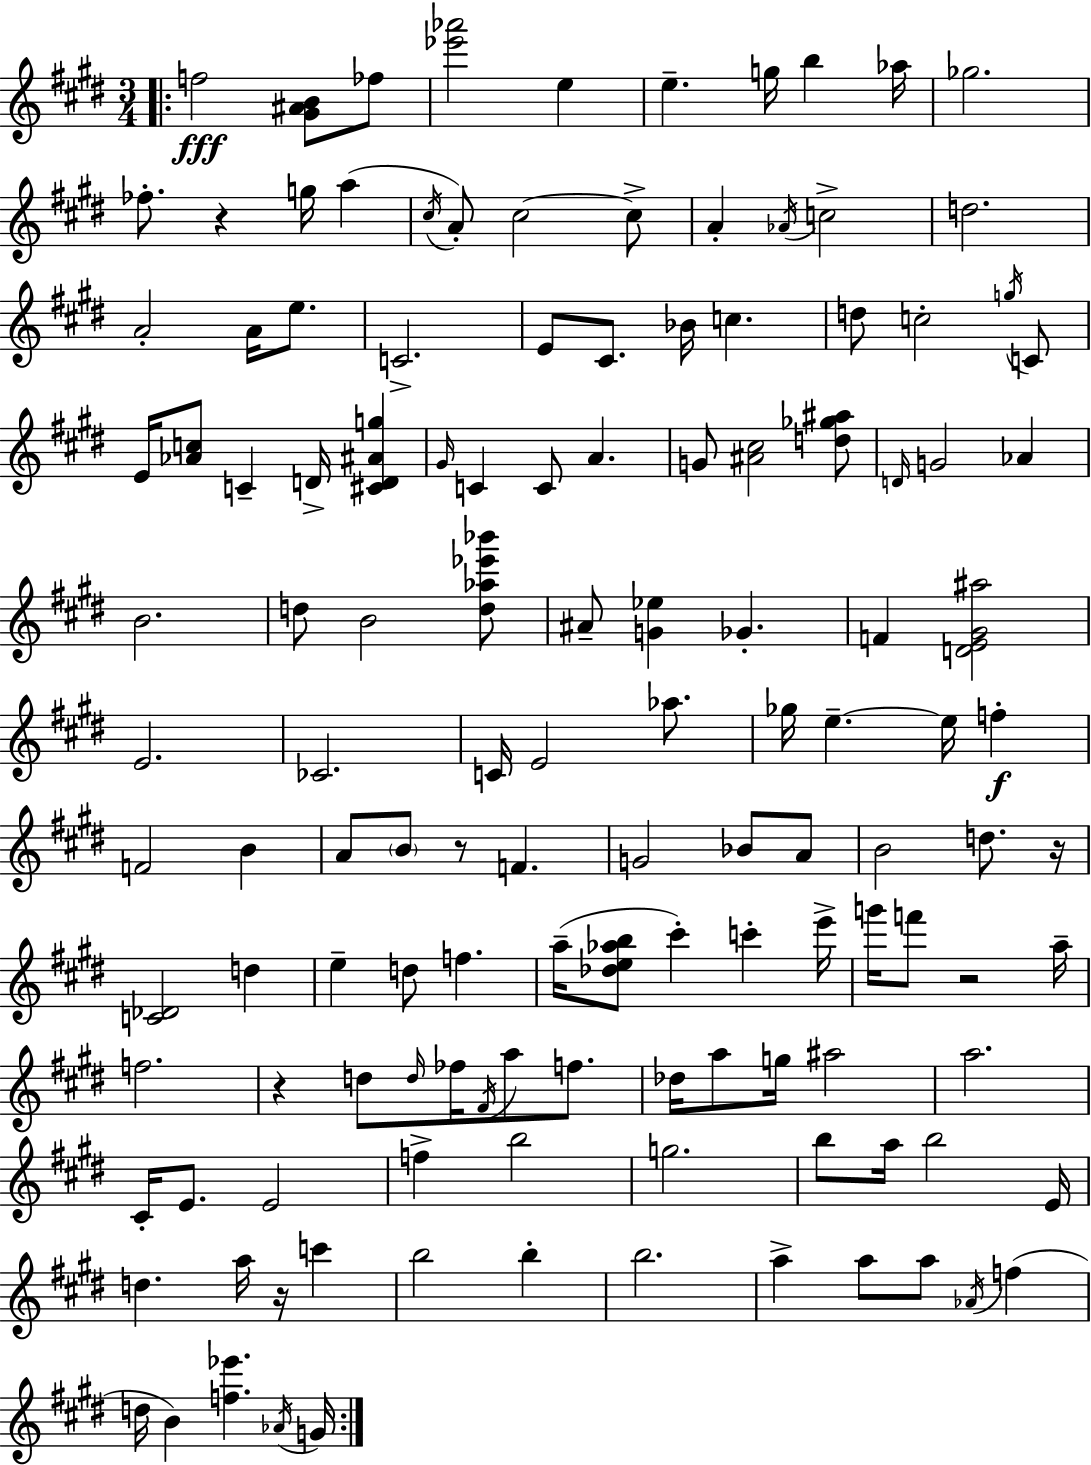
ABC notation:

X:1
T:
M:3/4
L:1/8
K:E
|: !fff!=f4 [G^AB] _f | [_e'_a']4 =e2 | !tenuto!e3 =g/2 b2 _a/2 | _g6 |
._f3/2 z2 =g/2 (a2 | {/c/2} .A) c4- !accent!c | .A2 {/_A/2} !accent!=c4 | =d6 |
.A4 A/2 e3/2 | !accent!=C6 | E C3/2 _B/2 =c3 | =d .=c4 {/=g/2} =C |
E/2 [_A=c] !tenuto!=C2 !accent!=D/2 [^C=D^A=g]2 | {G/2} =C2 =C A3 | =G [^Ac]4 [=d_g^a] | {=D/2} =G4 _A2 |
B6 | =d B4 [=d_a_e'_b'] | !tenuto!^A [=G_e]2 ._G3 | =F2 [=DEG^a]4 |
E6 | _C6 | =C/2 E4 _a3/2 | _g/2 !tenuto!e3- e/2 !f!.=f2 |
=F4 B2 | A B z =F3 | =G4 _B A | B4 =d3/2 z/2 |
[=C_D]4 =d2 | !tenuto!e2 =d =f3 | (!tenuto!a/2 [_de_ab] .c'2) .=c'2 !accent!e'/2 | =g'/2 =f' z4 !tenuto!a/2 |
=f6 | z2 =d {=d/2} _f/2 {/^F/2} a =f3/2 | _d/2 a =g/2 ^a4 | a6 |
.C/2 E3/2 E4 | !accent!=f2 b4 | =g6 | b a/2 b4 E/2 |
=d3 a/2 z/2 =c'2 | b4 .b2 | b6 | !accent!a2 a a {/_A/2} (=f2 |
=d/2 B2) [=f_e']3 {/_A/2} =G/2 :|